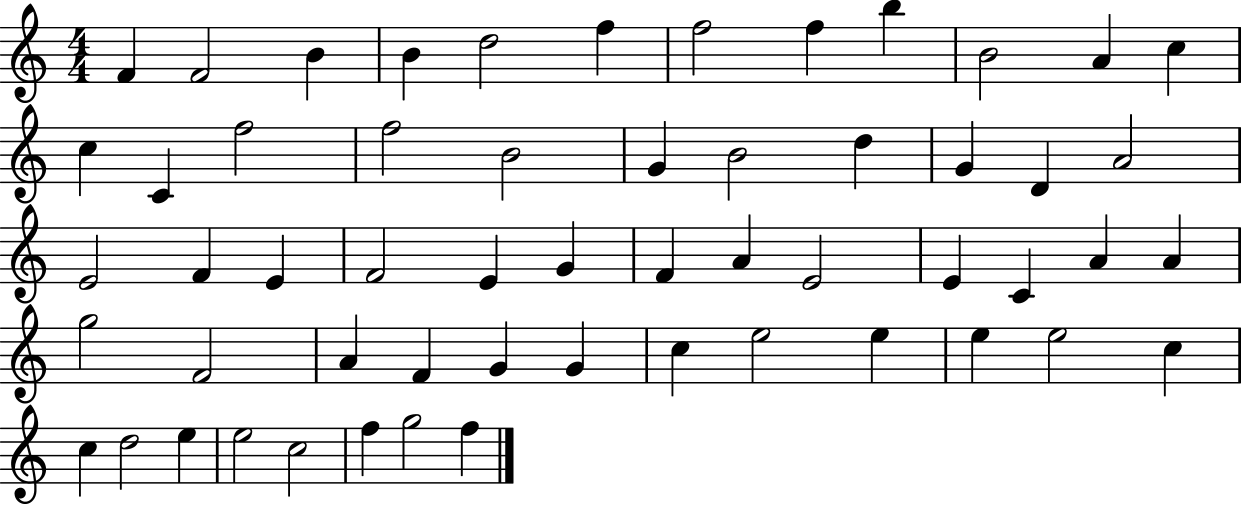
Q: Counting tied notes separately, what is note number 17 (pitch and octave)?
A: B4